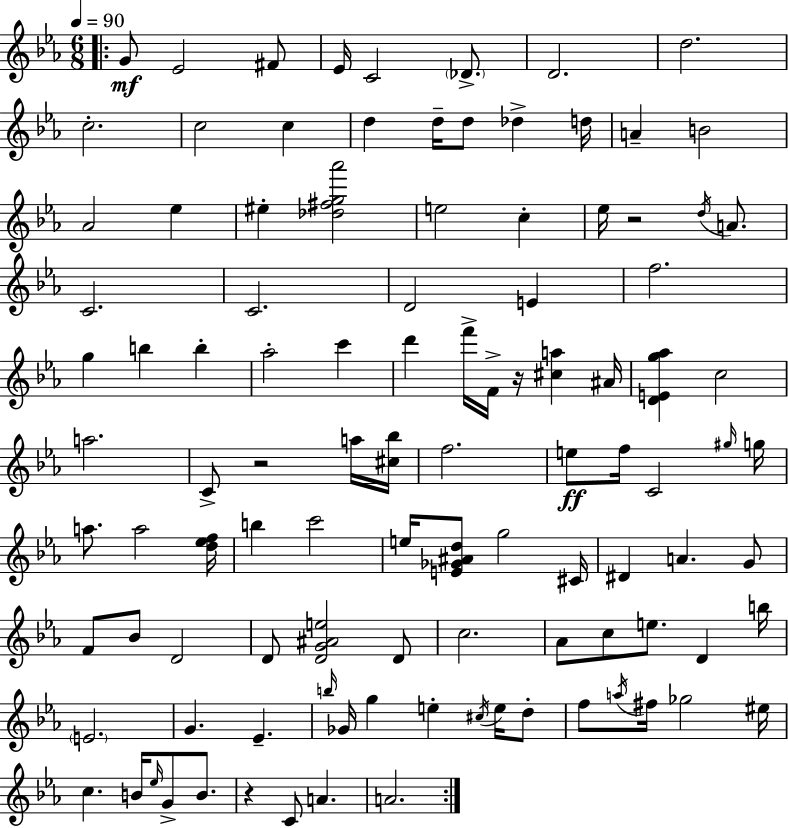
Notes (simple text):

G4/e Eb4/h F#4/e Eb4/s C4/h Db4/e. D4/h. D5/h. C5/h. C5/h C5/q D5/q D5/s D5/e Db5/q D5/s A4/q B4/h Ab4/h Eb5/q E#5/q [Db5,F#5,G5,Ab6]/h E5/h C5/q Eb5/s R/h {D5/s} A4/e. C4/h. C4/h. D4/h E4/q F5/h. G5/q B5/q B5/q Ab5/h C6/q D6/q F6/s F4/s R/s [C#5,A5]/q A#4/s [D4,E4,G5,Ab5]/q C5/h A5/h. C4/e R/h A5/s [C#5,Bb5]/s F5/h. E5/e F5/s C4/h {G#5/s} G5/s A5/e. A5/h [D5,Eb5,F5]/s B5/q C6/h E5/s [E4,Gb4,A#4,D5]/e G5/h C#4/s D#4/q A4/q. G4/e F4/e Bb4/e D4/h D4/e [D4,G4,A#4,E5]/h D4/e C5/h. Ab4/e C5/e E5/e. D4/q B5/s E4/h. G4/q. Eb4/q. {B5/s} Gb4/s G5/q E5/q {C#5/s} E5/s D5/e F5/e {A5/s} F#5/s Gb5/h E#5/s C5/q. B4/s {Eb5/s} G4/e B4/e. R/q C4/e A4/q. A4/h.